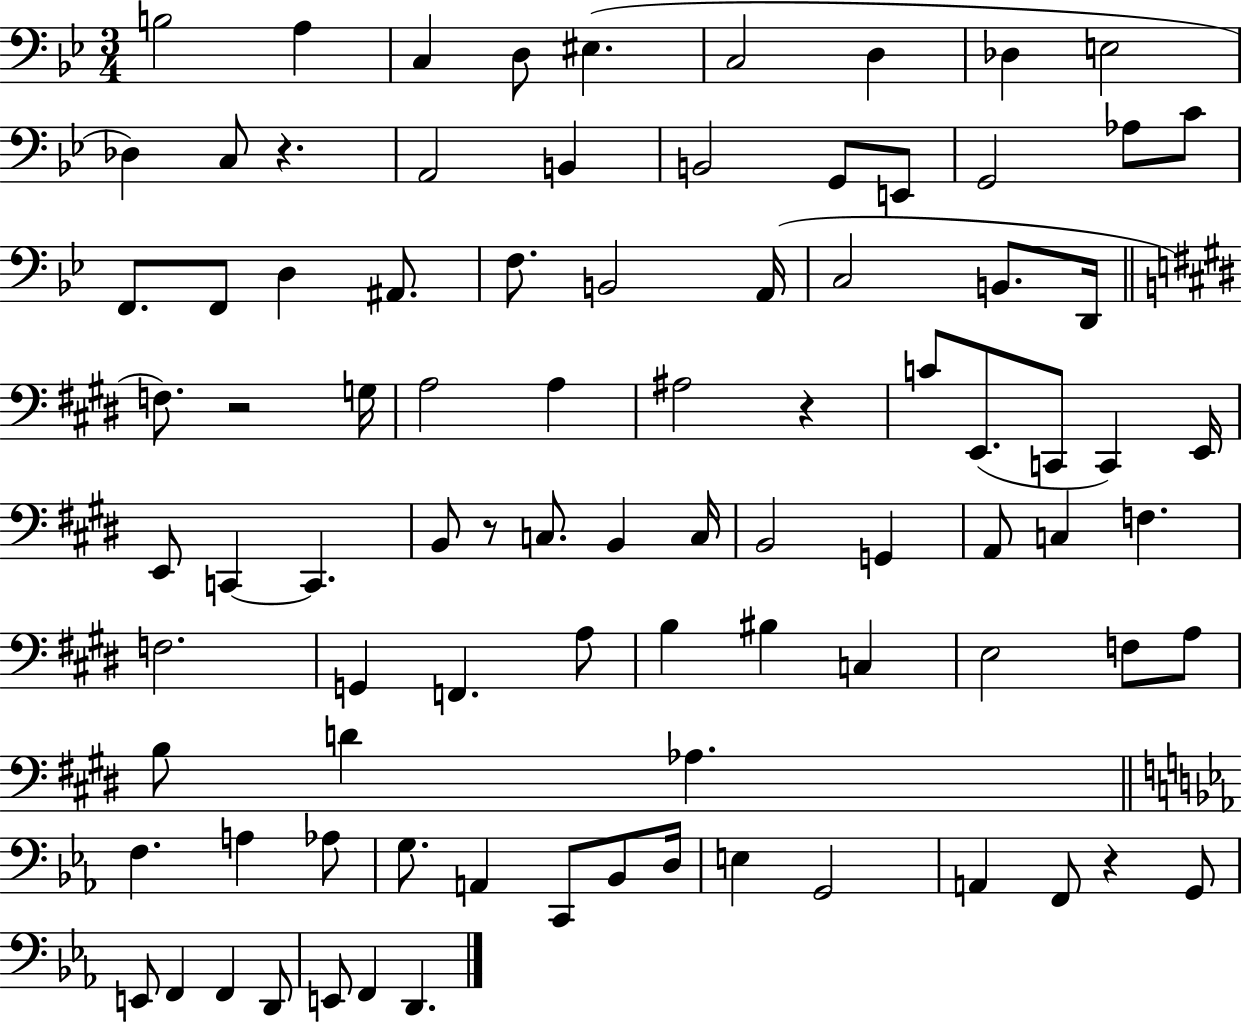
X:1
T:
M:3/4
L:1/8
K:Bb clef=bass
=B,4 A,2 | C,2 D, (^E,3 | C,4 D,2 | _D,2 =E,4 |
_D,2) C, z3 | A,,4 =B,,2 | =B,,4 G,, =E,, | G,,4 _A, C |
F,,3/2 F,, D,2 ^A,,3/2 | F,3/2 =B,,4 (A,,/2 | C,4 =B,,3/2 D,,/2 ||
K:E clef=bass
=F,3/2) z4 =G,/2 | A,4 A,2 | ^A,4 z2 | =C (E,,3/2 =C,, =C,,2) E,,/2 |
E,, =C,,2- =C,,3 | B,, z =C,3/2 B,,2 =C,/2 | B,,4 =G,,2 | A,, =C,2 =F,3 |
=F,6 | =G,,2 =F,,3 A, | B,2 ^B,2 =C,2 | E,4 =F, A, |
B, =D2 _A,3 ||
K:Eb clef=bass
F,3 =A,2 _A, | G,3/2 =A,,2 C,, B,, D,/2 | =E,2 G,,4 | =A,,2 F,, z2 G,, |
=E,, F,,2 F,,2 D,, | =E,, F,,2 D,,3 |]